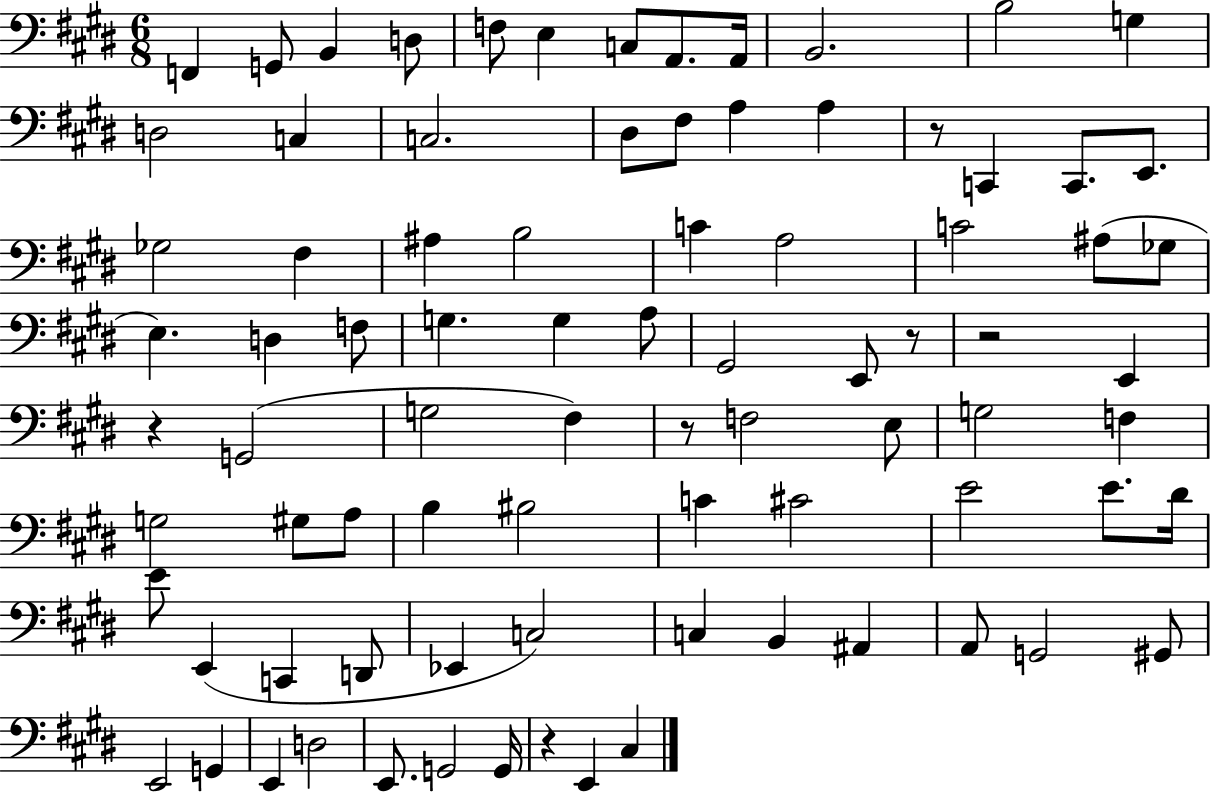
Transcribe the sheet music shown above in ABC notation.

X:1
T:
M:6/8
L:1/8
K:E clef=bass
=F,,2 =G,, B,,2 =D, | =F, E,2 =C, A,,3/2 A,,/2 | B,,6 | B,4 =G,2 |
=D,4 =C,2 | =C,6 | D, F, A,2 A,2 | z =C,,2 =C,,3/2 E,,3/2 |
_G,4 F,2 | ^A,2 B,4 | =C2 A,4 | =C4 (^A, _G, |
E,3) =D,2 =F, | =G,3 =G,2 A, | G,,4 E,, z | z4 E,,2 |
z2 (=G,,4 | =G,4 F,2) | z =F,4 E, | =G,4 =F,2 |
=G,4 ^G, A, | B,2 ^B,4 | =C2 ^C4 | E4 E3/2 D/2 |
E (E,,2 =C,,2 =D,, | _E,,2 =C,4) | =C,2 B,,2 ^A,,2 | A,, =G,,4 ^G,, |
E,,4 =G,,2 | E,,2 =D,4 | E,,3/2 =G,,4 =G,,/2 | z2 E,,2 C,2 |]